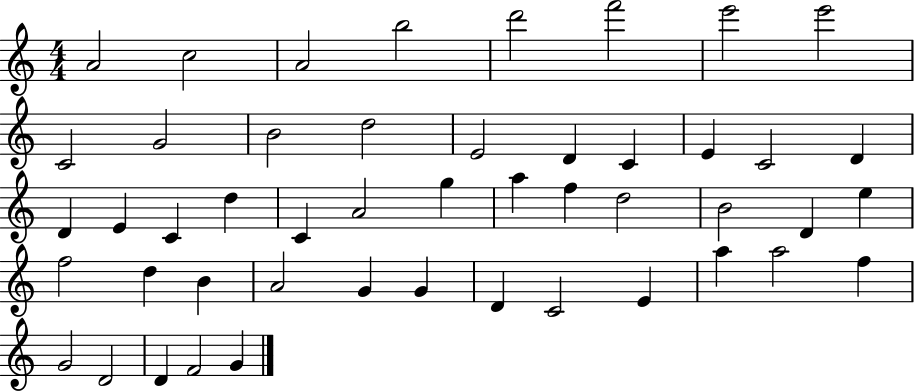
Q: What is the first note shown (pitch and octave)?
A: A4